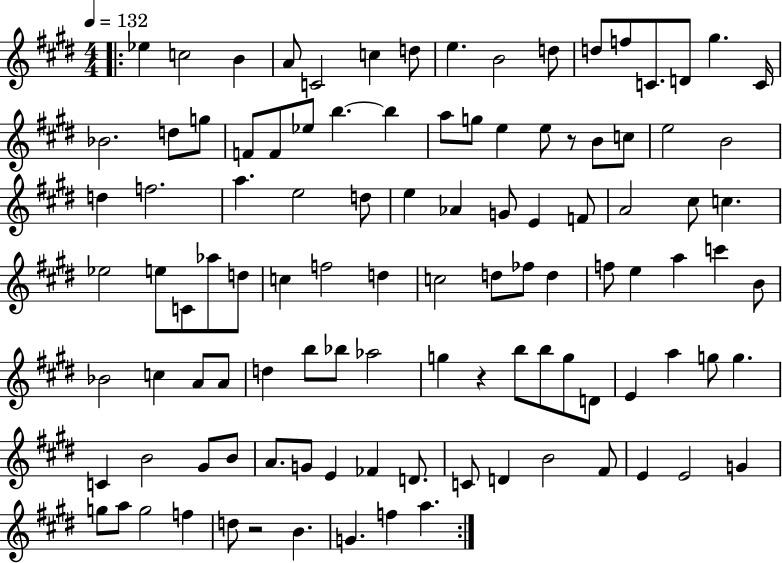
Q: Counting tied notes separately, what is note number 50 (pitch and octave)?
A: D5